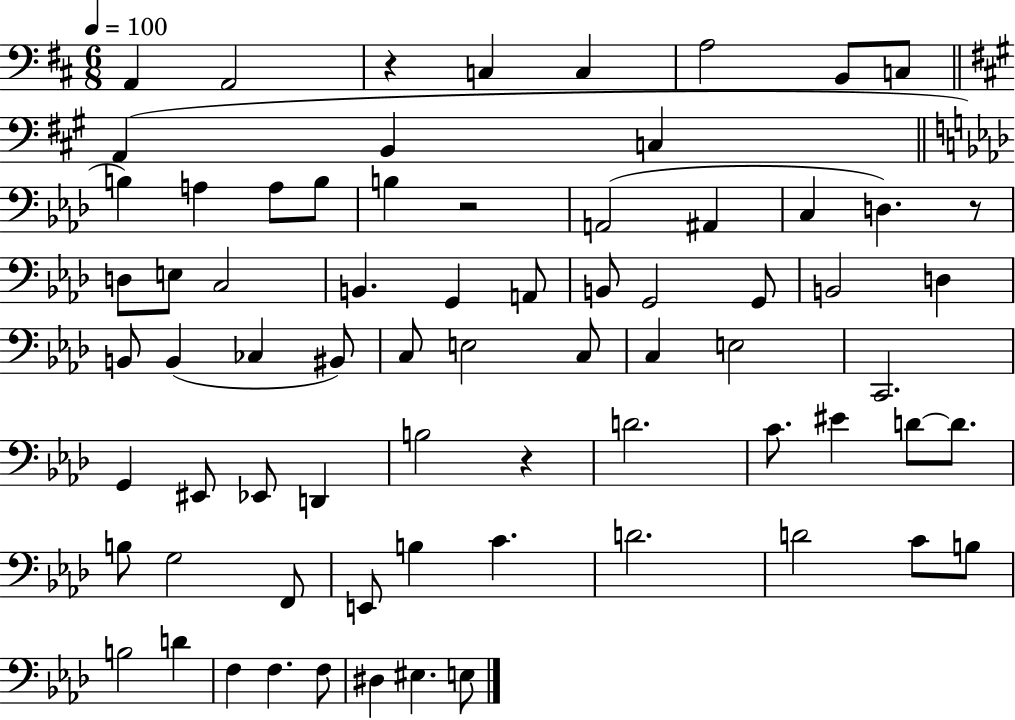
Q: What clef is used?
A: bass